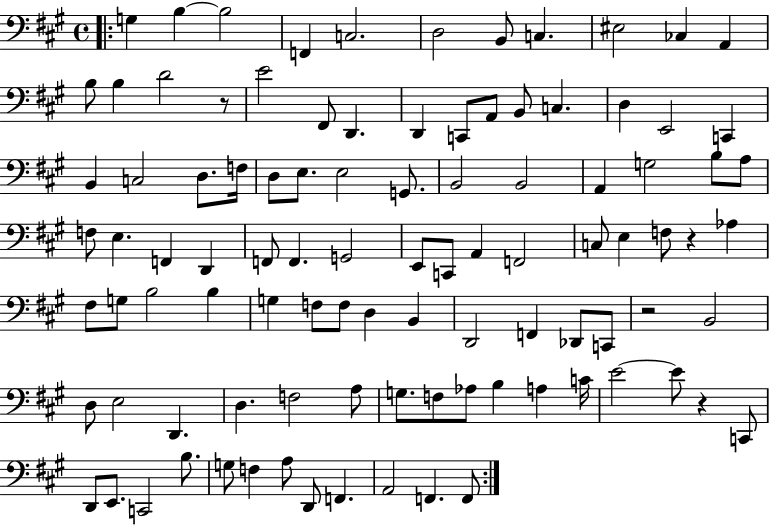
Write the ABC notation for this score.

X:1
T:
M:C
L:1/8
K:A clef=bass
|: =G,2 B,2- B,4 | =F,,2 =C,6 | D,4 B,, =C,3 | ^E,4 _C,2 A,,2 |
B, B,2 D4 z | E4 F,, D,,3 | D,,2 =C,, A,, B,, =C,3 | D,2 E,,4 =C,,2 |
B,,2 =C,4 D,3/2 =F,/2 | D, E,3/2 E,4 =G,,3/2 | B,,4 B,,4 | A,,2 =G,4 B, A, |
=F, E,3 =F,,2 D,,2 | =F,, =F,,3 =G,,4 | E,, =C,, A,,2 =F,,4 | =C, E,2 =F, z2 _A,2 |
F, =G, B,4 B,2 | =G,2 =F, =F, D,2 B,,2 | D,,4 =F,,2 _D,, =C,, | z4 B,,4 |
D, E,4 D,,3 | D,3 =F,4 A, | =G,3/2 =F, _A, B,2 =A,2 =C/2 | E4- E z2 =C,, |
D,, E,,3/2 =C,,4 B,3/2 | =G, =F,2 A, D,, =F,,3 | A,,4 =F,,3 =F,, :|